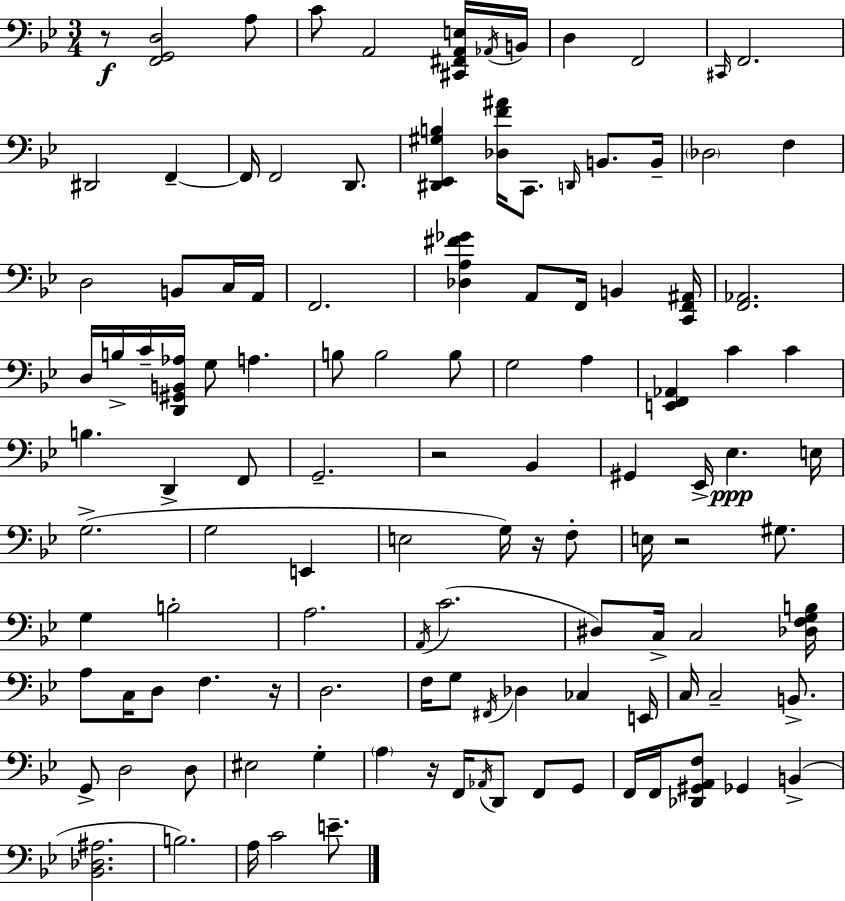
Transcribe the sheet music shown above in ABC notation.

X:1
T:
M:3/4
L:1/8
K:Bb clef=bass
!f!z [F,,G,,D,]4 A, | C A,,4 [^C,,^F,,A,,=E,]/2 {/_A,,/2} =B,,/2 | D,2 F,,4 | {^C,,/2} F,,6 |
^D,,4 !tenuto!F,,2- | F,,/2 F,,4 D,,3/2 | [^D,,E,,^G,=B,]2 [_D,F^A]/2 C,,3/2 {=D,,/2} =B,,3/2 !tenuto!=B,,/2 | _D,4 F,2 |
D,4 =B,, C,/2 A,,/2 | F,,6 | [_D,A,^F_G]2 A,, =F,,/2 =B,,2 [C,,=F,,^A,,]/2 | [F,,_A,,]6 |
D,/2 !accent!=B,/2 !tenuto!C/2 [D,,^G,,=B,,_A,]/2 =G, =A,3 | =B, =B,4 =B, | G,4 A,2 | [=E,,F,,_A,,]2 C2 C2 |
=B,3 !accent!D,,2 F,, | !tenuto!G,,6 | z4 B,,2 | ^G,,2 !accent!E,,/2 !ppp!E,3 =E,/2 |
(!accent!G,6 | G,4 =E,,2 | =E,4 G,/2) z/2 .F, | =E,/2 z4 ^G,3/2 |
G,2 .=B,4 | A,6 | {/A,,/2} (C6 | ^D,) !accent!C,/2 C,4 [_D,F,G,=B,]/2 |
A, C,/2 D, F,3 z/2 | D,6 | F,/2 G, {/^F,,/2} _D,2 _C,2 =E,,/2 | C,/2 !tenuto!C,4 !accent!=B,,3/2 |
!accent!G,, D,4 D, | ^E,4 .G,2 | A,2 z/2 F,,/2 {/_A,,/2} D,, F,, G,, | F,,/2 F,,/2 [_D,,^G,,A,,F,] _G,,2 (!accent!=B,,2 |
[B,,_D,^A,]6 | =B,6) | A,/2 C4 !tenuto!=E3/2 |]